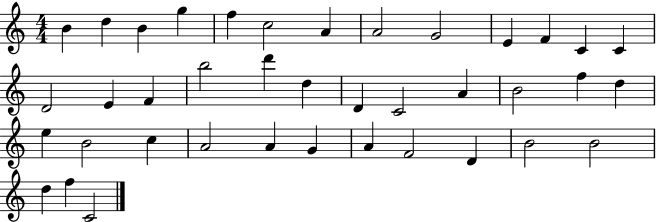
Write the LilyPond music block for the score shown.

{
  \clef treble
  \numericTimeSignature
  \time 4/4
  \key c \major
  b'4 d''4 b'4 g''4 | f''4 c''2 a'4 | a'2 g'2 | e'4 f'4 c'4 c'4 | \break d'2 e'4 f'4 | b''2 d'''4 d''4 | d'4 c'2 a'4 | b'2 f''4 d''4 | \break e''4 b'2 c''4 | a'2 a'4 g'4 | a'4 f'2 d'4 | b'2 b'2 | \break d''4 f''4 c'2 | \bar "|."
}